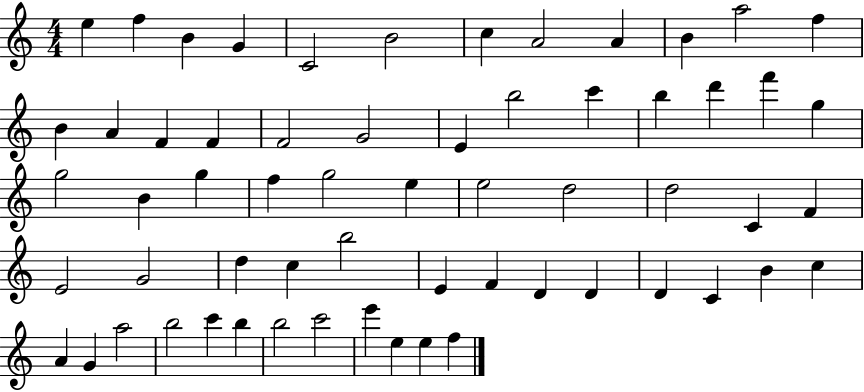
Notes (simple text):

E5/q F5/q B4/q G4/q C4/h B4/h C5/q A4/h A4/q B4/q A5/h F5/q B4/q A4/q F4/q F4/q F4/h G4/h E4/q B5/h C6/q B5/q D6/q F6/q G5/q G5/h B4/q G5/q F5/q G5/h E5/q E5/h D5/h D5/h C4/q F4/q E4/h G4/h D5/q C5/q B5/h E4/q F4/q D4/q D4/q D4/q C4/q B4/q C5/q A4/q G4/q A5/h B5/h C6/q B5/q B5/h C6/h E6/q E5/q E5/q F5/q